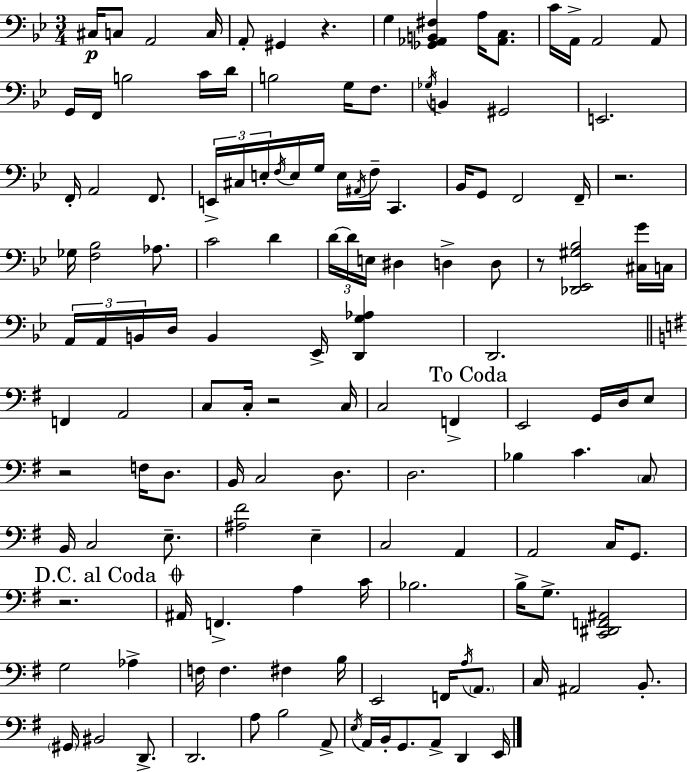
C#3/s C3/e A2/h C3/s A2/e G#2/q R/q. G3/q [Gb2,Ab2,B2,F#3]/q A3/s [Ab2,C3]/e. C4/s A2/s A2/h A2/e G2/s F2/s B3/h C4/s D4/s B3/h G3/s F3/e. {Gb3/s} B2/q G#2/h E2/h. F2/s A2/h F2/e. 3(E2/s C#3/s E3/s) {F3/s} E3/s G3/s E3/s {A#2/s} F3/s C2/q. Bb2/s G2/e F2/h F2/s R/h. Gb3/s [F3,Bb3]/h Ab3/e. C4/h D4/q 3(D4/s D4/s E3/s) D#3/q D3/q D3/e R/e [Db2,Eb2,G#3,Bb3]/h [C#3,G4]/s C3/s 3(A2/s A2/s B2/s) D3/s B2/q Eb2/s [D2,G3,Ab3]/q D2/h. F2/q A2/h C3/e C3/s R/h C3/s C3/h F2/q E2/h G2/s D3/s E3/e R/h F3/s D3/e. B2/s C3/h D3/e. D3/h. Bb3/q C4/q. C3/e B2/s C3/h E3/e. [A#3,F#4]/h E3/q C3/h A2/q A2/h C3/s G2/e. R/h. A#2/s F2/q. A3/q C4/s Bb3/h. B3/s G3/e. [C2,D#2,F2,A#2]/h G3/h Ab3/q F3/s F3/q. F#3/q B3/s E2/h F2/s {A3/s} A2/e. C3/s A#2/h B2/e. G#2/s B#2/h D2/e. D2/h. A3/e B3/h A2/e {E3/s} A2/s B2/s G2/e. A2/e D2/q E2/s